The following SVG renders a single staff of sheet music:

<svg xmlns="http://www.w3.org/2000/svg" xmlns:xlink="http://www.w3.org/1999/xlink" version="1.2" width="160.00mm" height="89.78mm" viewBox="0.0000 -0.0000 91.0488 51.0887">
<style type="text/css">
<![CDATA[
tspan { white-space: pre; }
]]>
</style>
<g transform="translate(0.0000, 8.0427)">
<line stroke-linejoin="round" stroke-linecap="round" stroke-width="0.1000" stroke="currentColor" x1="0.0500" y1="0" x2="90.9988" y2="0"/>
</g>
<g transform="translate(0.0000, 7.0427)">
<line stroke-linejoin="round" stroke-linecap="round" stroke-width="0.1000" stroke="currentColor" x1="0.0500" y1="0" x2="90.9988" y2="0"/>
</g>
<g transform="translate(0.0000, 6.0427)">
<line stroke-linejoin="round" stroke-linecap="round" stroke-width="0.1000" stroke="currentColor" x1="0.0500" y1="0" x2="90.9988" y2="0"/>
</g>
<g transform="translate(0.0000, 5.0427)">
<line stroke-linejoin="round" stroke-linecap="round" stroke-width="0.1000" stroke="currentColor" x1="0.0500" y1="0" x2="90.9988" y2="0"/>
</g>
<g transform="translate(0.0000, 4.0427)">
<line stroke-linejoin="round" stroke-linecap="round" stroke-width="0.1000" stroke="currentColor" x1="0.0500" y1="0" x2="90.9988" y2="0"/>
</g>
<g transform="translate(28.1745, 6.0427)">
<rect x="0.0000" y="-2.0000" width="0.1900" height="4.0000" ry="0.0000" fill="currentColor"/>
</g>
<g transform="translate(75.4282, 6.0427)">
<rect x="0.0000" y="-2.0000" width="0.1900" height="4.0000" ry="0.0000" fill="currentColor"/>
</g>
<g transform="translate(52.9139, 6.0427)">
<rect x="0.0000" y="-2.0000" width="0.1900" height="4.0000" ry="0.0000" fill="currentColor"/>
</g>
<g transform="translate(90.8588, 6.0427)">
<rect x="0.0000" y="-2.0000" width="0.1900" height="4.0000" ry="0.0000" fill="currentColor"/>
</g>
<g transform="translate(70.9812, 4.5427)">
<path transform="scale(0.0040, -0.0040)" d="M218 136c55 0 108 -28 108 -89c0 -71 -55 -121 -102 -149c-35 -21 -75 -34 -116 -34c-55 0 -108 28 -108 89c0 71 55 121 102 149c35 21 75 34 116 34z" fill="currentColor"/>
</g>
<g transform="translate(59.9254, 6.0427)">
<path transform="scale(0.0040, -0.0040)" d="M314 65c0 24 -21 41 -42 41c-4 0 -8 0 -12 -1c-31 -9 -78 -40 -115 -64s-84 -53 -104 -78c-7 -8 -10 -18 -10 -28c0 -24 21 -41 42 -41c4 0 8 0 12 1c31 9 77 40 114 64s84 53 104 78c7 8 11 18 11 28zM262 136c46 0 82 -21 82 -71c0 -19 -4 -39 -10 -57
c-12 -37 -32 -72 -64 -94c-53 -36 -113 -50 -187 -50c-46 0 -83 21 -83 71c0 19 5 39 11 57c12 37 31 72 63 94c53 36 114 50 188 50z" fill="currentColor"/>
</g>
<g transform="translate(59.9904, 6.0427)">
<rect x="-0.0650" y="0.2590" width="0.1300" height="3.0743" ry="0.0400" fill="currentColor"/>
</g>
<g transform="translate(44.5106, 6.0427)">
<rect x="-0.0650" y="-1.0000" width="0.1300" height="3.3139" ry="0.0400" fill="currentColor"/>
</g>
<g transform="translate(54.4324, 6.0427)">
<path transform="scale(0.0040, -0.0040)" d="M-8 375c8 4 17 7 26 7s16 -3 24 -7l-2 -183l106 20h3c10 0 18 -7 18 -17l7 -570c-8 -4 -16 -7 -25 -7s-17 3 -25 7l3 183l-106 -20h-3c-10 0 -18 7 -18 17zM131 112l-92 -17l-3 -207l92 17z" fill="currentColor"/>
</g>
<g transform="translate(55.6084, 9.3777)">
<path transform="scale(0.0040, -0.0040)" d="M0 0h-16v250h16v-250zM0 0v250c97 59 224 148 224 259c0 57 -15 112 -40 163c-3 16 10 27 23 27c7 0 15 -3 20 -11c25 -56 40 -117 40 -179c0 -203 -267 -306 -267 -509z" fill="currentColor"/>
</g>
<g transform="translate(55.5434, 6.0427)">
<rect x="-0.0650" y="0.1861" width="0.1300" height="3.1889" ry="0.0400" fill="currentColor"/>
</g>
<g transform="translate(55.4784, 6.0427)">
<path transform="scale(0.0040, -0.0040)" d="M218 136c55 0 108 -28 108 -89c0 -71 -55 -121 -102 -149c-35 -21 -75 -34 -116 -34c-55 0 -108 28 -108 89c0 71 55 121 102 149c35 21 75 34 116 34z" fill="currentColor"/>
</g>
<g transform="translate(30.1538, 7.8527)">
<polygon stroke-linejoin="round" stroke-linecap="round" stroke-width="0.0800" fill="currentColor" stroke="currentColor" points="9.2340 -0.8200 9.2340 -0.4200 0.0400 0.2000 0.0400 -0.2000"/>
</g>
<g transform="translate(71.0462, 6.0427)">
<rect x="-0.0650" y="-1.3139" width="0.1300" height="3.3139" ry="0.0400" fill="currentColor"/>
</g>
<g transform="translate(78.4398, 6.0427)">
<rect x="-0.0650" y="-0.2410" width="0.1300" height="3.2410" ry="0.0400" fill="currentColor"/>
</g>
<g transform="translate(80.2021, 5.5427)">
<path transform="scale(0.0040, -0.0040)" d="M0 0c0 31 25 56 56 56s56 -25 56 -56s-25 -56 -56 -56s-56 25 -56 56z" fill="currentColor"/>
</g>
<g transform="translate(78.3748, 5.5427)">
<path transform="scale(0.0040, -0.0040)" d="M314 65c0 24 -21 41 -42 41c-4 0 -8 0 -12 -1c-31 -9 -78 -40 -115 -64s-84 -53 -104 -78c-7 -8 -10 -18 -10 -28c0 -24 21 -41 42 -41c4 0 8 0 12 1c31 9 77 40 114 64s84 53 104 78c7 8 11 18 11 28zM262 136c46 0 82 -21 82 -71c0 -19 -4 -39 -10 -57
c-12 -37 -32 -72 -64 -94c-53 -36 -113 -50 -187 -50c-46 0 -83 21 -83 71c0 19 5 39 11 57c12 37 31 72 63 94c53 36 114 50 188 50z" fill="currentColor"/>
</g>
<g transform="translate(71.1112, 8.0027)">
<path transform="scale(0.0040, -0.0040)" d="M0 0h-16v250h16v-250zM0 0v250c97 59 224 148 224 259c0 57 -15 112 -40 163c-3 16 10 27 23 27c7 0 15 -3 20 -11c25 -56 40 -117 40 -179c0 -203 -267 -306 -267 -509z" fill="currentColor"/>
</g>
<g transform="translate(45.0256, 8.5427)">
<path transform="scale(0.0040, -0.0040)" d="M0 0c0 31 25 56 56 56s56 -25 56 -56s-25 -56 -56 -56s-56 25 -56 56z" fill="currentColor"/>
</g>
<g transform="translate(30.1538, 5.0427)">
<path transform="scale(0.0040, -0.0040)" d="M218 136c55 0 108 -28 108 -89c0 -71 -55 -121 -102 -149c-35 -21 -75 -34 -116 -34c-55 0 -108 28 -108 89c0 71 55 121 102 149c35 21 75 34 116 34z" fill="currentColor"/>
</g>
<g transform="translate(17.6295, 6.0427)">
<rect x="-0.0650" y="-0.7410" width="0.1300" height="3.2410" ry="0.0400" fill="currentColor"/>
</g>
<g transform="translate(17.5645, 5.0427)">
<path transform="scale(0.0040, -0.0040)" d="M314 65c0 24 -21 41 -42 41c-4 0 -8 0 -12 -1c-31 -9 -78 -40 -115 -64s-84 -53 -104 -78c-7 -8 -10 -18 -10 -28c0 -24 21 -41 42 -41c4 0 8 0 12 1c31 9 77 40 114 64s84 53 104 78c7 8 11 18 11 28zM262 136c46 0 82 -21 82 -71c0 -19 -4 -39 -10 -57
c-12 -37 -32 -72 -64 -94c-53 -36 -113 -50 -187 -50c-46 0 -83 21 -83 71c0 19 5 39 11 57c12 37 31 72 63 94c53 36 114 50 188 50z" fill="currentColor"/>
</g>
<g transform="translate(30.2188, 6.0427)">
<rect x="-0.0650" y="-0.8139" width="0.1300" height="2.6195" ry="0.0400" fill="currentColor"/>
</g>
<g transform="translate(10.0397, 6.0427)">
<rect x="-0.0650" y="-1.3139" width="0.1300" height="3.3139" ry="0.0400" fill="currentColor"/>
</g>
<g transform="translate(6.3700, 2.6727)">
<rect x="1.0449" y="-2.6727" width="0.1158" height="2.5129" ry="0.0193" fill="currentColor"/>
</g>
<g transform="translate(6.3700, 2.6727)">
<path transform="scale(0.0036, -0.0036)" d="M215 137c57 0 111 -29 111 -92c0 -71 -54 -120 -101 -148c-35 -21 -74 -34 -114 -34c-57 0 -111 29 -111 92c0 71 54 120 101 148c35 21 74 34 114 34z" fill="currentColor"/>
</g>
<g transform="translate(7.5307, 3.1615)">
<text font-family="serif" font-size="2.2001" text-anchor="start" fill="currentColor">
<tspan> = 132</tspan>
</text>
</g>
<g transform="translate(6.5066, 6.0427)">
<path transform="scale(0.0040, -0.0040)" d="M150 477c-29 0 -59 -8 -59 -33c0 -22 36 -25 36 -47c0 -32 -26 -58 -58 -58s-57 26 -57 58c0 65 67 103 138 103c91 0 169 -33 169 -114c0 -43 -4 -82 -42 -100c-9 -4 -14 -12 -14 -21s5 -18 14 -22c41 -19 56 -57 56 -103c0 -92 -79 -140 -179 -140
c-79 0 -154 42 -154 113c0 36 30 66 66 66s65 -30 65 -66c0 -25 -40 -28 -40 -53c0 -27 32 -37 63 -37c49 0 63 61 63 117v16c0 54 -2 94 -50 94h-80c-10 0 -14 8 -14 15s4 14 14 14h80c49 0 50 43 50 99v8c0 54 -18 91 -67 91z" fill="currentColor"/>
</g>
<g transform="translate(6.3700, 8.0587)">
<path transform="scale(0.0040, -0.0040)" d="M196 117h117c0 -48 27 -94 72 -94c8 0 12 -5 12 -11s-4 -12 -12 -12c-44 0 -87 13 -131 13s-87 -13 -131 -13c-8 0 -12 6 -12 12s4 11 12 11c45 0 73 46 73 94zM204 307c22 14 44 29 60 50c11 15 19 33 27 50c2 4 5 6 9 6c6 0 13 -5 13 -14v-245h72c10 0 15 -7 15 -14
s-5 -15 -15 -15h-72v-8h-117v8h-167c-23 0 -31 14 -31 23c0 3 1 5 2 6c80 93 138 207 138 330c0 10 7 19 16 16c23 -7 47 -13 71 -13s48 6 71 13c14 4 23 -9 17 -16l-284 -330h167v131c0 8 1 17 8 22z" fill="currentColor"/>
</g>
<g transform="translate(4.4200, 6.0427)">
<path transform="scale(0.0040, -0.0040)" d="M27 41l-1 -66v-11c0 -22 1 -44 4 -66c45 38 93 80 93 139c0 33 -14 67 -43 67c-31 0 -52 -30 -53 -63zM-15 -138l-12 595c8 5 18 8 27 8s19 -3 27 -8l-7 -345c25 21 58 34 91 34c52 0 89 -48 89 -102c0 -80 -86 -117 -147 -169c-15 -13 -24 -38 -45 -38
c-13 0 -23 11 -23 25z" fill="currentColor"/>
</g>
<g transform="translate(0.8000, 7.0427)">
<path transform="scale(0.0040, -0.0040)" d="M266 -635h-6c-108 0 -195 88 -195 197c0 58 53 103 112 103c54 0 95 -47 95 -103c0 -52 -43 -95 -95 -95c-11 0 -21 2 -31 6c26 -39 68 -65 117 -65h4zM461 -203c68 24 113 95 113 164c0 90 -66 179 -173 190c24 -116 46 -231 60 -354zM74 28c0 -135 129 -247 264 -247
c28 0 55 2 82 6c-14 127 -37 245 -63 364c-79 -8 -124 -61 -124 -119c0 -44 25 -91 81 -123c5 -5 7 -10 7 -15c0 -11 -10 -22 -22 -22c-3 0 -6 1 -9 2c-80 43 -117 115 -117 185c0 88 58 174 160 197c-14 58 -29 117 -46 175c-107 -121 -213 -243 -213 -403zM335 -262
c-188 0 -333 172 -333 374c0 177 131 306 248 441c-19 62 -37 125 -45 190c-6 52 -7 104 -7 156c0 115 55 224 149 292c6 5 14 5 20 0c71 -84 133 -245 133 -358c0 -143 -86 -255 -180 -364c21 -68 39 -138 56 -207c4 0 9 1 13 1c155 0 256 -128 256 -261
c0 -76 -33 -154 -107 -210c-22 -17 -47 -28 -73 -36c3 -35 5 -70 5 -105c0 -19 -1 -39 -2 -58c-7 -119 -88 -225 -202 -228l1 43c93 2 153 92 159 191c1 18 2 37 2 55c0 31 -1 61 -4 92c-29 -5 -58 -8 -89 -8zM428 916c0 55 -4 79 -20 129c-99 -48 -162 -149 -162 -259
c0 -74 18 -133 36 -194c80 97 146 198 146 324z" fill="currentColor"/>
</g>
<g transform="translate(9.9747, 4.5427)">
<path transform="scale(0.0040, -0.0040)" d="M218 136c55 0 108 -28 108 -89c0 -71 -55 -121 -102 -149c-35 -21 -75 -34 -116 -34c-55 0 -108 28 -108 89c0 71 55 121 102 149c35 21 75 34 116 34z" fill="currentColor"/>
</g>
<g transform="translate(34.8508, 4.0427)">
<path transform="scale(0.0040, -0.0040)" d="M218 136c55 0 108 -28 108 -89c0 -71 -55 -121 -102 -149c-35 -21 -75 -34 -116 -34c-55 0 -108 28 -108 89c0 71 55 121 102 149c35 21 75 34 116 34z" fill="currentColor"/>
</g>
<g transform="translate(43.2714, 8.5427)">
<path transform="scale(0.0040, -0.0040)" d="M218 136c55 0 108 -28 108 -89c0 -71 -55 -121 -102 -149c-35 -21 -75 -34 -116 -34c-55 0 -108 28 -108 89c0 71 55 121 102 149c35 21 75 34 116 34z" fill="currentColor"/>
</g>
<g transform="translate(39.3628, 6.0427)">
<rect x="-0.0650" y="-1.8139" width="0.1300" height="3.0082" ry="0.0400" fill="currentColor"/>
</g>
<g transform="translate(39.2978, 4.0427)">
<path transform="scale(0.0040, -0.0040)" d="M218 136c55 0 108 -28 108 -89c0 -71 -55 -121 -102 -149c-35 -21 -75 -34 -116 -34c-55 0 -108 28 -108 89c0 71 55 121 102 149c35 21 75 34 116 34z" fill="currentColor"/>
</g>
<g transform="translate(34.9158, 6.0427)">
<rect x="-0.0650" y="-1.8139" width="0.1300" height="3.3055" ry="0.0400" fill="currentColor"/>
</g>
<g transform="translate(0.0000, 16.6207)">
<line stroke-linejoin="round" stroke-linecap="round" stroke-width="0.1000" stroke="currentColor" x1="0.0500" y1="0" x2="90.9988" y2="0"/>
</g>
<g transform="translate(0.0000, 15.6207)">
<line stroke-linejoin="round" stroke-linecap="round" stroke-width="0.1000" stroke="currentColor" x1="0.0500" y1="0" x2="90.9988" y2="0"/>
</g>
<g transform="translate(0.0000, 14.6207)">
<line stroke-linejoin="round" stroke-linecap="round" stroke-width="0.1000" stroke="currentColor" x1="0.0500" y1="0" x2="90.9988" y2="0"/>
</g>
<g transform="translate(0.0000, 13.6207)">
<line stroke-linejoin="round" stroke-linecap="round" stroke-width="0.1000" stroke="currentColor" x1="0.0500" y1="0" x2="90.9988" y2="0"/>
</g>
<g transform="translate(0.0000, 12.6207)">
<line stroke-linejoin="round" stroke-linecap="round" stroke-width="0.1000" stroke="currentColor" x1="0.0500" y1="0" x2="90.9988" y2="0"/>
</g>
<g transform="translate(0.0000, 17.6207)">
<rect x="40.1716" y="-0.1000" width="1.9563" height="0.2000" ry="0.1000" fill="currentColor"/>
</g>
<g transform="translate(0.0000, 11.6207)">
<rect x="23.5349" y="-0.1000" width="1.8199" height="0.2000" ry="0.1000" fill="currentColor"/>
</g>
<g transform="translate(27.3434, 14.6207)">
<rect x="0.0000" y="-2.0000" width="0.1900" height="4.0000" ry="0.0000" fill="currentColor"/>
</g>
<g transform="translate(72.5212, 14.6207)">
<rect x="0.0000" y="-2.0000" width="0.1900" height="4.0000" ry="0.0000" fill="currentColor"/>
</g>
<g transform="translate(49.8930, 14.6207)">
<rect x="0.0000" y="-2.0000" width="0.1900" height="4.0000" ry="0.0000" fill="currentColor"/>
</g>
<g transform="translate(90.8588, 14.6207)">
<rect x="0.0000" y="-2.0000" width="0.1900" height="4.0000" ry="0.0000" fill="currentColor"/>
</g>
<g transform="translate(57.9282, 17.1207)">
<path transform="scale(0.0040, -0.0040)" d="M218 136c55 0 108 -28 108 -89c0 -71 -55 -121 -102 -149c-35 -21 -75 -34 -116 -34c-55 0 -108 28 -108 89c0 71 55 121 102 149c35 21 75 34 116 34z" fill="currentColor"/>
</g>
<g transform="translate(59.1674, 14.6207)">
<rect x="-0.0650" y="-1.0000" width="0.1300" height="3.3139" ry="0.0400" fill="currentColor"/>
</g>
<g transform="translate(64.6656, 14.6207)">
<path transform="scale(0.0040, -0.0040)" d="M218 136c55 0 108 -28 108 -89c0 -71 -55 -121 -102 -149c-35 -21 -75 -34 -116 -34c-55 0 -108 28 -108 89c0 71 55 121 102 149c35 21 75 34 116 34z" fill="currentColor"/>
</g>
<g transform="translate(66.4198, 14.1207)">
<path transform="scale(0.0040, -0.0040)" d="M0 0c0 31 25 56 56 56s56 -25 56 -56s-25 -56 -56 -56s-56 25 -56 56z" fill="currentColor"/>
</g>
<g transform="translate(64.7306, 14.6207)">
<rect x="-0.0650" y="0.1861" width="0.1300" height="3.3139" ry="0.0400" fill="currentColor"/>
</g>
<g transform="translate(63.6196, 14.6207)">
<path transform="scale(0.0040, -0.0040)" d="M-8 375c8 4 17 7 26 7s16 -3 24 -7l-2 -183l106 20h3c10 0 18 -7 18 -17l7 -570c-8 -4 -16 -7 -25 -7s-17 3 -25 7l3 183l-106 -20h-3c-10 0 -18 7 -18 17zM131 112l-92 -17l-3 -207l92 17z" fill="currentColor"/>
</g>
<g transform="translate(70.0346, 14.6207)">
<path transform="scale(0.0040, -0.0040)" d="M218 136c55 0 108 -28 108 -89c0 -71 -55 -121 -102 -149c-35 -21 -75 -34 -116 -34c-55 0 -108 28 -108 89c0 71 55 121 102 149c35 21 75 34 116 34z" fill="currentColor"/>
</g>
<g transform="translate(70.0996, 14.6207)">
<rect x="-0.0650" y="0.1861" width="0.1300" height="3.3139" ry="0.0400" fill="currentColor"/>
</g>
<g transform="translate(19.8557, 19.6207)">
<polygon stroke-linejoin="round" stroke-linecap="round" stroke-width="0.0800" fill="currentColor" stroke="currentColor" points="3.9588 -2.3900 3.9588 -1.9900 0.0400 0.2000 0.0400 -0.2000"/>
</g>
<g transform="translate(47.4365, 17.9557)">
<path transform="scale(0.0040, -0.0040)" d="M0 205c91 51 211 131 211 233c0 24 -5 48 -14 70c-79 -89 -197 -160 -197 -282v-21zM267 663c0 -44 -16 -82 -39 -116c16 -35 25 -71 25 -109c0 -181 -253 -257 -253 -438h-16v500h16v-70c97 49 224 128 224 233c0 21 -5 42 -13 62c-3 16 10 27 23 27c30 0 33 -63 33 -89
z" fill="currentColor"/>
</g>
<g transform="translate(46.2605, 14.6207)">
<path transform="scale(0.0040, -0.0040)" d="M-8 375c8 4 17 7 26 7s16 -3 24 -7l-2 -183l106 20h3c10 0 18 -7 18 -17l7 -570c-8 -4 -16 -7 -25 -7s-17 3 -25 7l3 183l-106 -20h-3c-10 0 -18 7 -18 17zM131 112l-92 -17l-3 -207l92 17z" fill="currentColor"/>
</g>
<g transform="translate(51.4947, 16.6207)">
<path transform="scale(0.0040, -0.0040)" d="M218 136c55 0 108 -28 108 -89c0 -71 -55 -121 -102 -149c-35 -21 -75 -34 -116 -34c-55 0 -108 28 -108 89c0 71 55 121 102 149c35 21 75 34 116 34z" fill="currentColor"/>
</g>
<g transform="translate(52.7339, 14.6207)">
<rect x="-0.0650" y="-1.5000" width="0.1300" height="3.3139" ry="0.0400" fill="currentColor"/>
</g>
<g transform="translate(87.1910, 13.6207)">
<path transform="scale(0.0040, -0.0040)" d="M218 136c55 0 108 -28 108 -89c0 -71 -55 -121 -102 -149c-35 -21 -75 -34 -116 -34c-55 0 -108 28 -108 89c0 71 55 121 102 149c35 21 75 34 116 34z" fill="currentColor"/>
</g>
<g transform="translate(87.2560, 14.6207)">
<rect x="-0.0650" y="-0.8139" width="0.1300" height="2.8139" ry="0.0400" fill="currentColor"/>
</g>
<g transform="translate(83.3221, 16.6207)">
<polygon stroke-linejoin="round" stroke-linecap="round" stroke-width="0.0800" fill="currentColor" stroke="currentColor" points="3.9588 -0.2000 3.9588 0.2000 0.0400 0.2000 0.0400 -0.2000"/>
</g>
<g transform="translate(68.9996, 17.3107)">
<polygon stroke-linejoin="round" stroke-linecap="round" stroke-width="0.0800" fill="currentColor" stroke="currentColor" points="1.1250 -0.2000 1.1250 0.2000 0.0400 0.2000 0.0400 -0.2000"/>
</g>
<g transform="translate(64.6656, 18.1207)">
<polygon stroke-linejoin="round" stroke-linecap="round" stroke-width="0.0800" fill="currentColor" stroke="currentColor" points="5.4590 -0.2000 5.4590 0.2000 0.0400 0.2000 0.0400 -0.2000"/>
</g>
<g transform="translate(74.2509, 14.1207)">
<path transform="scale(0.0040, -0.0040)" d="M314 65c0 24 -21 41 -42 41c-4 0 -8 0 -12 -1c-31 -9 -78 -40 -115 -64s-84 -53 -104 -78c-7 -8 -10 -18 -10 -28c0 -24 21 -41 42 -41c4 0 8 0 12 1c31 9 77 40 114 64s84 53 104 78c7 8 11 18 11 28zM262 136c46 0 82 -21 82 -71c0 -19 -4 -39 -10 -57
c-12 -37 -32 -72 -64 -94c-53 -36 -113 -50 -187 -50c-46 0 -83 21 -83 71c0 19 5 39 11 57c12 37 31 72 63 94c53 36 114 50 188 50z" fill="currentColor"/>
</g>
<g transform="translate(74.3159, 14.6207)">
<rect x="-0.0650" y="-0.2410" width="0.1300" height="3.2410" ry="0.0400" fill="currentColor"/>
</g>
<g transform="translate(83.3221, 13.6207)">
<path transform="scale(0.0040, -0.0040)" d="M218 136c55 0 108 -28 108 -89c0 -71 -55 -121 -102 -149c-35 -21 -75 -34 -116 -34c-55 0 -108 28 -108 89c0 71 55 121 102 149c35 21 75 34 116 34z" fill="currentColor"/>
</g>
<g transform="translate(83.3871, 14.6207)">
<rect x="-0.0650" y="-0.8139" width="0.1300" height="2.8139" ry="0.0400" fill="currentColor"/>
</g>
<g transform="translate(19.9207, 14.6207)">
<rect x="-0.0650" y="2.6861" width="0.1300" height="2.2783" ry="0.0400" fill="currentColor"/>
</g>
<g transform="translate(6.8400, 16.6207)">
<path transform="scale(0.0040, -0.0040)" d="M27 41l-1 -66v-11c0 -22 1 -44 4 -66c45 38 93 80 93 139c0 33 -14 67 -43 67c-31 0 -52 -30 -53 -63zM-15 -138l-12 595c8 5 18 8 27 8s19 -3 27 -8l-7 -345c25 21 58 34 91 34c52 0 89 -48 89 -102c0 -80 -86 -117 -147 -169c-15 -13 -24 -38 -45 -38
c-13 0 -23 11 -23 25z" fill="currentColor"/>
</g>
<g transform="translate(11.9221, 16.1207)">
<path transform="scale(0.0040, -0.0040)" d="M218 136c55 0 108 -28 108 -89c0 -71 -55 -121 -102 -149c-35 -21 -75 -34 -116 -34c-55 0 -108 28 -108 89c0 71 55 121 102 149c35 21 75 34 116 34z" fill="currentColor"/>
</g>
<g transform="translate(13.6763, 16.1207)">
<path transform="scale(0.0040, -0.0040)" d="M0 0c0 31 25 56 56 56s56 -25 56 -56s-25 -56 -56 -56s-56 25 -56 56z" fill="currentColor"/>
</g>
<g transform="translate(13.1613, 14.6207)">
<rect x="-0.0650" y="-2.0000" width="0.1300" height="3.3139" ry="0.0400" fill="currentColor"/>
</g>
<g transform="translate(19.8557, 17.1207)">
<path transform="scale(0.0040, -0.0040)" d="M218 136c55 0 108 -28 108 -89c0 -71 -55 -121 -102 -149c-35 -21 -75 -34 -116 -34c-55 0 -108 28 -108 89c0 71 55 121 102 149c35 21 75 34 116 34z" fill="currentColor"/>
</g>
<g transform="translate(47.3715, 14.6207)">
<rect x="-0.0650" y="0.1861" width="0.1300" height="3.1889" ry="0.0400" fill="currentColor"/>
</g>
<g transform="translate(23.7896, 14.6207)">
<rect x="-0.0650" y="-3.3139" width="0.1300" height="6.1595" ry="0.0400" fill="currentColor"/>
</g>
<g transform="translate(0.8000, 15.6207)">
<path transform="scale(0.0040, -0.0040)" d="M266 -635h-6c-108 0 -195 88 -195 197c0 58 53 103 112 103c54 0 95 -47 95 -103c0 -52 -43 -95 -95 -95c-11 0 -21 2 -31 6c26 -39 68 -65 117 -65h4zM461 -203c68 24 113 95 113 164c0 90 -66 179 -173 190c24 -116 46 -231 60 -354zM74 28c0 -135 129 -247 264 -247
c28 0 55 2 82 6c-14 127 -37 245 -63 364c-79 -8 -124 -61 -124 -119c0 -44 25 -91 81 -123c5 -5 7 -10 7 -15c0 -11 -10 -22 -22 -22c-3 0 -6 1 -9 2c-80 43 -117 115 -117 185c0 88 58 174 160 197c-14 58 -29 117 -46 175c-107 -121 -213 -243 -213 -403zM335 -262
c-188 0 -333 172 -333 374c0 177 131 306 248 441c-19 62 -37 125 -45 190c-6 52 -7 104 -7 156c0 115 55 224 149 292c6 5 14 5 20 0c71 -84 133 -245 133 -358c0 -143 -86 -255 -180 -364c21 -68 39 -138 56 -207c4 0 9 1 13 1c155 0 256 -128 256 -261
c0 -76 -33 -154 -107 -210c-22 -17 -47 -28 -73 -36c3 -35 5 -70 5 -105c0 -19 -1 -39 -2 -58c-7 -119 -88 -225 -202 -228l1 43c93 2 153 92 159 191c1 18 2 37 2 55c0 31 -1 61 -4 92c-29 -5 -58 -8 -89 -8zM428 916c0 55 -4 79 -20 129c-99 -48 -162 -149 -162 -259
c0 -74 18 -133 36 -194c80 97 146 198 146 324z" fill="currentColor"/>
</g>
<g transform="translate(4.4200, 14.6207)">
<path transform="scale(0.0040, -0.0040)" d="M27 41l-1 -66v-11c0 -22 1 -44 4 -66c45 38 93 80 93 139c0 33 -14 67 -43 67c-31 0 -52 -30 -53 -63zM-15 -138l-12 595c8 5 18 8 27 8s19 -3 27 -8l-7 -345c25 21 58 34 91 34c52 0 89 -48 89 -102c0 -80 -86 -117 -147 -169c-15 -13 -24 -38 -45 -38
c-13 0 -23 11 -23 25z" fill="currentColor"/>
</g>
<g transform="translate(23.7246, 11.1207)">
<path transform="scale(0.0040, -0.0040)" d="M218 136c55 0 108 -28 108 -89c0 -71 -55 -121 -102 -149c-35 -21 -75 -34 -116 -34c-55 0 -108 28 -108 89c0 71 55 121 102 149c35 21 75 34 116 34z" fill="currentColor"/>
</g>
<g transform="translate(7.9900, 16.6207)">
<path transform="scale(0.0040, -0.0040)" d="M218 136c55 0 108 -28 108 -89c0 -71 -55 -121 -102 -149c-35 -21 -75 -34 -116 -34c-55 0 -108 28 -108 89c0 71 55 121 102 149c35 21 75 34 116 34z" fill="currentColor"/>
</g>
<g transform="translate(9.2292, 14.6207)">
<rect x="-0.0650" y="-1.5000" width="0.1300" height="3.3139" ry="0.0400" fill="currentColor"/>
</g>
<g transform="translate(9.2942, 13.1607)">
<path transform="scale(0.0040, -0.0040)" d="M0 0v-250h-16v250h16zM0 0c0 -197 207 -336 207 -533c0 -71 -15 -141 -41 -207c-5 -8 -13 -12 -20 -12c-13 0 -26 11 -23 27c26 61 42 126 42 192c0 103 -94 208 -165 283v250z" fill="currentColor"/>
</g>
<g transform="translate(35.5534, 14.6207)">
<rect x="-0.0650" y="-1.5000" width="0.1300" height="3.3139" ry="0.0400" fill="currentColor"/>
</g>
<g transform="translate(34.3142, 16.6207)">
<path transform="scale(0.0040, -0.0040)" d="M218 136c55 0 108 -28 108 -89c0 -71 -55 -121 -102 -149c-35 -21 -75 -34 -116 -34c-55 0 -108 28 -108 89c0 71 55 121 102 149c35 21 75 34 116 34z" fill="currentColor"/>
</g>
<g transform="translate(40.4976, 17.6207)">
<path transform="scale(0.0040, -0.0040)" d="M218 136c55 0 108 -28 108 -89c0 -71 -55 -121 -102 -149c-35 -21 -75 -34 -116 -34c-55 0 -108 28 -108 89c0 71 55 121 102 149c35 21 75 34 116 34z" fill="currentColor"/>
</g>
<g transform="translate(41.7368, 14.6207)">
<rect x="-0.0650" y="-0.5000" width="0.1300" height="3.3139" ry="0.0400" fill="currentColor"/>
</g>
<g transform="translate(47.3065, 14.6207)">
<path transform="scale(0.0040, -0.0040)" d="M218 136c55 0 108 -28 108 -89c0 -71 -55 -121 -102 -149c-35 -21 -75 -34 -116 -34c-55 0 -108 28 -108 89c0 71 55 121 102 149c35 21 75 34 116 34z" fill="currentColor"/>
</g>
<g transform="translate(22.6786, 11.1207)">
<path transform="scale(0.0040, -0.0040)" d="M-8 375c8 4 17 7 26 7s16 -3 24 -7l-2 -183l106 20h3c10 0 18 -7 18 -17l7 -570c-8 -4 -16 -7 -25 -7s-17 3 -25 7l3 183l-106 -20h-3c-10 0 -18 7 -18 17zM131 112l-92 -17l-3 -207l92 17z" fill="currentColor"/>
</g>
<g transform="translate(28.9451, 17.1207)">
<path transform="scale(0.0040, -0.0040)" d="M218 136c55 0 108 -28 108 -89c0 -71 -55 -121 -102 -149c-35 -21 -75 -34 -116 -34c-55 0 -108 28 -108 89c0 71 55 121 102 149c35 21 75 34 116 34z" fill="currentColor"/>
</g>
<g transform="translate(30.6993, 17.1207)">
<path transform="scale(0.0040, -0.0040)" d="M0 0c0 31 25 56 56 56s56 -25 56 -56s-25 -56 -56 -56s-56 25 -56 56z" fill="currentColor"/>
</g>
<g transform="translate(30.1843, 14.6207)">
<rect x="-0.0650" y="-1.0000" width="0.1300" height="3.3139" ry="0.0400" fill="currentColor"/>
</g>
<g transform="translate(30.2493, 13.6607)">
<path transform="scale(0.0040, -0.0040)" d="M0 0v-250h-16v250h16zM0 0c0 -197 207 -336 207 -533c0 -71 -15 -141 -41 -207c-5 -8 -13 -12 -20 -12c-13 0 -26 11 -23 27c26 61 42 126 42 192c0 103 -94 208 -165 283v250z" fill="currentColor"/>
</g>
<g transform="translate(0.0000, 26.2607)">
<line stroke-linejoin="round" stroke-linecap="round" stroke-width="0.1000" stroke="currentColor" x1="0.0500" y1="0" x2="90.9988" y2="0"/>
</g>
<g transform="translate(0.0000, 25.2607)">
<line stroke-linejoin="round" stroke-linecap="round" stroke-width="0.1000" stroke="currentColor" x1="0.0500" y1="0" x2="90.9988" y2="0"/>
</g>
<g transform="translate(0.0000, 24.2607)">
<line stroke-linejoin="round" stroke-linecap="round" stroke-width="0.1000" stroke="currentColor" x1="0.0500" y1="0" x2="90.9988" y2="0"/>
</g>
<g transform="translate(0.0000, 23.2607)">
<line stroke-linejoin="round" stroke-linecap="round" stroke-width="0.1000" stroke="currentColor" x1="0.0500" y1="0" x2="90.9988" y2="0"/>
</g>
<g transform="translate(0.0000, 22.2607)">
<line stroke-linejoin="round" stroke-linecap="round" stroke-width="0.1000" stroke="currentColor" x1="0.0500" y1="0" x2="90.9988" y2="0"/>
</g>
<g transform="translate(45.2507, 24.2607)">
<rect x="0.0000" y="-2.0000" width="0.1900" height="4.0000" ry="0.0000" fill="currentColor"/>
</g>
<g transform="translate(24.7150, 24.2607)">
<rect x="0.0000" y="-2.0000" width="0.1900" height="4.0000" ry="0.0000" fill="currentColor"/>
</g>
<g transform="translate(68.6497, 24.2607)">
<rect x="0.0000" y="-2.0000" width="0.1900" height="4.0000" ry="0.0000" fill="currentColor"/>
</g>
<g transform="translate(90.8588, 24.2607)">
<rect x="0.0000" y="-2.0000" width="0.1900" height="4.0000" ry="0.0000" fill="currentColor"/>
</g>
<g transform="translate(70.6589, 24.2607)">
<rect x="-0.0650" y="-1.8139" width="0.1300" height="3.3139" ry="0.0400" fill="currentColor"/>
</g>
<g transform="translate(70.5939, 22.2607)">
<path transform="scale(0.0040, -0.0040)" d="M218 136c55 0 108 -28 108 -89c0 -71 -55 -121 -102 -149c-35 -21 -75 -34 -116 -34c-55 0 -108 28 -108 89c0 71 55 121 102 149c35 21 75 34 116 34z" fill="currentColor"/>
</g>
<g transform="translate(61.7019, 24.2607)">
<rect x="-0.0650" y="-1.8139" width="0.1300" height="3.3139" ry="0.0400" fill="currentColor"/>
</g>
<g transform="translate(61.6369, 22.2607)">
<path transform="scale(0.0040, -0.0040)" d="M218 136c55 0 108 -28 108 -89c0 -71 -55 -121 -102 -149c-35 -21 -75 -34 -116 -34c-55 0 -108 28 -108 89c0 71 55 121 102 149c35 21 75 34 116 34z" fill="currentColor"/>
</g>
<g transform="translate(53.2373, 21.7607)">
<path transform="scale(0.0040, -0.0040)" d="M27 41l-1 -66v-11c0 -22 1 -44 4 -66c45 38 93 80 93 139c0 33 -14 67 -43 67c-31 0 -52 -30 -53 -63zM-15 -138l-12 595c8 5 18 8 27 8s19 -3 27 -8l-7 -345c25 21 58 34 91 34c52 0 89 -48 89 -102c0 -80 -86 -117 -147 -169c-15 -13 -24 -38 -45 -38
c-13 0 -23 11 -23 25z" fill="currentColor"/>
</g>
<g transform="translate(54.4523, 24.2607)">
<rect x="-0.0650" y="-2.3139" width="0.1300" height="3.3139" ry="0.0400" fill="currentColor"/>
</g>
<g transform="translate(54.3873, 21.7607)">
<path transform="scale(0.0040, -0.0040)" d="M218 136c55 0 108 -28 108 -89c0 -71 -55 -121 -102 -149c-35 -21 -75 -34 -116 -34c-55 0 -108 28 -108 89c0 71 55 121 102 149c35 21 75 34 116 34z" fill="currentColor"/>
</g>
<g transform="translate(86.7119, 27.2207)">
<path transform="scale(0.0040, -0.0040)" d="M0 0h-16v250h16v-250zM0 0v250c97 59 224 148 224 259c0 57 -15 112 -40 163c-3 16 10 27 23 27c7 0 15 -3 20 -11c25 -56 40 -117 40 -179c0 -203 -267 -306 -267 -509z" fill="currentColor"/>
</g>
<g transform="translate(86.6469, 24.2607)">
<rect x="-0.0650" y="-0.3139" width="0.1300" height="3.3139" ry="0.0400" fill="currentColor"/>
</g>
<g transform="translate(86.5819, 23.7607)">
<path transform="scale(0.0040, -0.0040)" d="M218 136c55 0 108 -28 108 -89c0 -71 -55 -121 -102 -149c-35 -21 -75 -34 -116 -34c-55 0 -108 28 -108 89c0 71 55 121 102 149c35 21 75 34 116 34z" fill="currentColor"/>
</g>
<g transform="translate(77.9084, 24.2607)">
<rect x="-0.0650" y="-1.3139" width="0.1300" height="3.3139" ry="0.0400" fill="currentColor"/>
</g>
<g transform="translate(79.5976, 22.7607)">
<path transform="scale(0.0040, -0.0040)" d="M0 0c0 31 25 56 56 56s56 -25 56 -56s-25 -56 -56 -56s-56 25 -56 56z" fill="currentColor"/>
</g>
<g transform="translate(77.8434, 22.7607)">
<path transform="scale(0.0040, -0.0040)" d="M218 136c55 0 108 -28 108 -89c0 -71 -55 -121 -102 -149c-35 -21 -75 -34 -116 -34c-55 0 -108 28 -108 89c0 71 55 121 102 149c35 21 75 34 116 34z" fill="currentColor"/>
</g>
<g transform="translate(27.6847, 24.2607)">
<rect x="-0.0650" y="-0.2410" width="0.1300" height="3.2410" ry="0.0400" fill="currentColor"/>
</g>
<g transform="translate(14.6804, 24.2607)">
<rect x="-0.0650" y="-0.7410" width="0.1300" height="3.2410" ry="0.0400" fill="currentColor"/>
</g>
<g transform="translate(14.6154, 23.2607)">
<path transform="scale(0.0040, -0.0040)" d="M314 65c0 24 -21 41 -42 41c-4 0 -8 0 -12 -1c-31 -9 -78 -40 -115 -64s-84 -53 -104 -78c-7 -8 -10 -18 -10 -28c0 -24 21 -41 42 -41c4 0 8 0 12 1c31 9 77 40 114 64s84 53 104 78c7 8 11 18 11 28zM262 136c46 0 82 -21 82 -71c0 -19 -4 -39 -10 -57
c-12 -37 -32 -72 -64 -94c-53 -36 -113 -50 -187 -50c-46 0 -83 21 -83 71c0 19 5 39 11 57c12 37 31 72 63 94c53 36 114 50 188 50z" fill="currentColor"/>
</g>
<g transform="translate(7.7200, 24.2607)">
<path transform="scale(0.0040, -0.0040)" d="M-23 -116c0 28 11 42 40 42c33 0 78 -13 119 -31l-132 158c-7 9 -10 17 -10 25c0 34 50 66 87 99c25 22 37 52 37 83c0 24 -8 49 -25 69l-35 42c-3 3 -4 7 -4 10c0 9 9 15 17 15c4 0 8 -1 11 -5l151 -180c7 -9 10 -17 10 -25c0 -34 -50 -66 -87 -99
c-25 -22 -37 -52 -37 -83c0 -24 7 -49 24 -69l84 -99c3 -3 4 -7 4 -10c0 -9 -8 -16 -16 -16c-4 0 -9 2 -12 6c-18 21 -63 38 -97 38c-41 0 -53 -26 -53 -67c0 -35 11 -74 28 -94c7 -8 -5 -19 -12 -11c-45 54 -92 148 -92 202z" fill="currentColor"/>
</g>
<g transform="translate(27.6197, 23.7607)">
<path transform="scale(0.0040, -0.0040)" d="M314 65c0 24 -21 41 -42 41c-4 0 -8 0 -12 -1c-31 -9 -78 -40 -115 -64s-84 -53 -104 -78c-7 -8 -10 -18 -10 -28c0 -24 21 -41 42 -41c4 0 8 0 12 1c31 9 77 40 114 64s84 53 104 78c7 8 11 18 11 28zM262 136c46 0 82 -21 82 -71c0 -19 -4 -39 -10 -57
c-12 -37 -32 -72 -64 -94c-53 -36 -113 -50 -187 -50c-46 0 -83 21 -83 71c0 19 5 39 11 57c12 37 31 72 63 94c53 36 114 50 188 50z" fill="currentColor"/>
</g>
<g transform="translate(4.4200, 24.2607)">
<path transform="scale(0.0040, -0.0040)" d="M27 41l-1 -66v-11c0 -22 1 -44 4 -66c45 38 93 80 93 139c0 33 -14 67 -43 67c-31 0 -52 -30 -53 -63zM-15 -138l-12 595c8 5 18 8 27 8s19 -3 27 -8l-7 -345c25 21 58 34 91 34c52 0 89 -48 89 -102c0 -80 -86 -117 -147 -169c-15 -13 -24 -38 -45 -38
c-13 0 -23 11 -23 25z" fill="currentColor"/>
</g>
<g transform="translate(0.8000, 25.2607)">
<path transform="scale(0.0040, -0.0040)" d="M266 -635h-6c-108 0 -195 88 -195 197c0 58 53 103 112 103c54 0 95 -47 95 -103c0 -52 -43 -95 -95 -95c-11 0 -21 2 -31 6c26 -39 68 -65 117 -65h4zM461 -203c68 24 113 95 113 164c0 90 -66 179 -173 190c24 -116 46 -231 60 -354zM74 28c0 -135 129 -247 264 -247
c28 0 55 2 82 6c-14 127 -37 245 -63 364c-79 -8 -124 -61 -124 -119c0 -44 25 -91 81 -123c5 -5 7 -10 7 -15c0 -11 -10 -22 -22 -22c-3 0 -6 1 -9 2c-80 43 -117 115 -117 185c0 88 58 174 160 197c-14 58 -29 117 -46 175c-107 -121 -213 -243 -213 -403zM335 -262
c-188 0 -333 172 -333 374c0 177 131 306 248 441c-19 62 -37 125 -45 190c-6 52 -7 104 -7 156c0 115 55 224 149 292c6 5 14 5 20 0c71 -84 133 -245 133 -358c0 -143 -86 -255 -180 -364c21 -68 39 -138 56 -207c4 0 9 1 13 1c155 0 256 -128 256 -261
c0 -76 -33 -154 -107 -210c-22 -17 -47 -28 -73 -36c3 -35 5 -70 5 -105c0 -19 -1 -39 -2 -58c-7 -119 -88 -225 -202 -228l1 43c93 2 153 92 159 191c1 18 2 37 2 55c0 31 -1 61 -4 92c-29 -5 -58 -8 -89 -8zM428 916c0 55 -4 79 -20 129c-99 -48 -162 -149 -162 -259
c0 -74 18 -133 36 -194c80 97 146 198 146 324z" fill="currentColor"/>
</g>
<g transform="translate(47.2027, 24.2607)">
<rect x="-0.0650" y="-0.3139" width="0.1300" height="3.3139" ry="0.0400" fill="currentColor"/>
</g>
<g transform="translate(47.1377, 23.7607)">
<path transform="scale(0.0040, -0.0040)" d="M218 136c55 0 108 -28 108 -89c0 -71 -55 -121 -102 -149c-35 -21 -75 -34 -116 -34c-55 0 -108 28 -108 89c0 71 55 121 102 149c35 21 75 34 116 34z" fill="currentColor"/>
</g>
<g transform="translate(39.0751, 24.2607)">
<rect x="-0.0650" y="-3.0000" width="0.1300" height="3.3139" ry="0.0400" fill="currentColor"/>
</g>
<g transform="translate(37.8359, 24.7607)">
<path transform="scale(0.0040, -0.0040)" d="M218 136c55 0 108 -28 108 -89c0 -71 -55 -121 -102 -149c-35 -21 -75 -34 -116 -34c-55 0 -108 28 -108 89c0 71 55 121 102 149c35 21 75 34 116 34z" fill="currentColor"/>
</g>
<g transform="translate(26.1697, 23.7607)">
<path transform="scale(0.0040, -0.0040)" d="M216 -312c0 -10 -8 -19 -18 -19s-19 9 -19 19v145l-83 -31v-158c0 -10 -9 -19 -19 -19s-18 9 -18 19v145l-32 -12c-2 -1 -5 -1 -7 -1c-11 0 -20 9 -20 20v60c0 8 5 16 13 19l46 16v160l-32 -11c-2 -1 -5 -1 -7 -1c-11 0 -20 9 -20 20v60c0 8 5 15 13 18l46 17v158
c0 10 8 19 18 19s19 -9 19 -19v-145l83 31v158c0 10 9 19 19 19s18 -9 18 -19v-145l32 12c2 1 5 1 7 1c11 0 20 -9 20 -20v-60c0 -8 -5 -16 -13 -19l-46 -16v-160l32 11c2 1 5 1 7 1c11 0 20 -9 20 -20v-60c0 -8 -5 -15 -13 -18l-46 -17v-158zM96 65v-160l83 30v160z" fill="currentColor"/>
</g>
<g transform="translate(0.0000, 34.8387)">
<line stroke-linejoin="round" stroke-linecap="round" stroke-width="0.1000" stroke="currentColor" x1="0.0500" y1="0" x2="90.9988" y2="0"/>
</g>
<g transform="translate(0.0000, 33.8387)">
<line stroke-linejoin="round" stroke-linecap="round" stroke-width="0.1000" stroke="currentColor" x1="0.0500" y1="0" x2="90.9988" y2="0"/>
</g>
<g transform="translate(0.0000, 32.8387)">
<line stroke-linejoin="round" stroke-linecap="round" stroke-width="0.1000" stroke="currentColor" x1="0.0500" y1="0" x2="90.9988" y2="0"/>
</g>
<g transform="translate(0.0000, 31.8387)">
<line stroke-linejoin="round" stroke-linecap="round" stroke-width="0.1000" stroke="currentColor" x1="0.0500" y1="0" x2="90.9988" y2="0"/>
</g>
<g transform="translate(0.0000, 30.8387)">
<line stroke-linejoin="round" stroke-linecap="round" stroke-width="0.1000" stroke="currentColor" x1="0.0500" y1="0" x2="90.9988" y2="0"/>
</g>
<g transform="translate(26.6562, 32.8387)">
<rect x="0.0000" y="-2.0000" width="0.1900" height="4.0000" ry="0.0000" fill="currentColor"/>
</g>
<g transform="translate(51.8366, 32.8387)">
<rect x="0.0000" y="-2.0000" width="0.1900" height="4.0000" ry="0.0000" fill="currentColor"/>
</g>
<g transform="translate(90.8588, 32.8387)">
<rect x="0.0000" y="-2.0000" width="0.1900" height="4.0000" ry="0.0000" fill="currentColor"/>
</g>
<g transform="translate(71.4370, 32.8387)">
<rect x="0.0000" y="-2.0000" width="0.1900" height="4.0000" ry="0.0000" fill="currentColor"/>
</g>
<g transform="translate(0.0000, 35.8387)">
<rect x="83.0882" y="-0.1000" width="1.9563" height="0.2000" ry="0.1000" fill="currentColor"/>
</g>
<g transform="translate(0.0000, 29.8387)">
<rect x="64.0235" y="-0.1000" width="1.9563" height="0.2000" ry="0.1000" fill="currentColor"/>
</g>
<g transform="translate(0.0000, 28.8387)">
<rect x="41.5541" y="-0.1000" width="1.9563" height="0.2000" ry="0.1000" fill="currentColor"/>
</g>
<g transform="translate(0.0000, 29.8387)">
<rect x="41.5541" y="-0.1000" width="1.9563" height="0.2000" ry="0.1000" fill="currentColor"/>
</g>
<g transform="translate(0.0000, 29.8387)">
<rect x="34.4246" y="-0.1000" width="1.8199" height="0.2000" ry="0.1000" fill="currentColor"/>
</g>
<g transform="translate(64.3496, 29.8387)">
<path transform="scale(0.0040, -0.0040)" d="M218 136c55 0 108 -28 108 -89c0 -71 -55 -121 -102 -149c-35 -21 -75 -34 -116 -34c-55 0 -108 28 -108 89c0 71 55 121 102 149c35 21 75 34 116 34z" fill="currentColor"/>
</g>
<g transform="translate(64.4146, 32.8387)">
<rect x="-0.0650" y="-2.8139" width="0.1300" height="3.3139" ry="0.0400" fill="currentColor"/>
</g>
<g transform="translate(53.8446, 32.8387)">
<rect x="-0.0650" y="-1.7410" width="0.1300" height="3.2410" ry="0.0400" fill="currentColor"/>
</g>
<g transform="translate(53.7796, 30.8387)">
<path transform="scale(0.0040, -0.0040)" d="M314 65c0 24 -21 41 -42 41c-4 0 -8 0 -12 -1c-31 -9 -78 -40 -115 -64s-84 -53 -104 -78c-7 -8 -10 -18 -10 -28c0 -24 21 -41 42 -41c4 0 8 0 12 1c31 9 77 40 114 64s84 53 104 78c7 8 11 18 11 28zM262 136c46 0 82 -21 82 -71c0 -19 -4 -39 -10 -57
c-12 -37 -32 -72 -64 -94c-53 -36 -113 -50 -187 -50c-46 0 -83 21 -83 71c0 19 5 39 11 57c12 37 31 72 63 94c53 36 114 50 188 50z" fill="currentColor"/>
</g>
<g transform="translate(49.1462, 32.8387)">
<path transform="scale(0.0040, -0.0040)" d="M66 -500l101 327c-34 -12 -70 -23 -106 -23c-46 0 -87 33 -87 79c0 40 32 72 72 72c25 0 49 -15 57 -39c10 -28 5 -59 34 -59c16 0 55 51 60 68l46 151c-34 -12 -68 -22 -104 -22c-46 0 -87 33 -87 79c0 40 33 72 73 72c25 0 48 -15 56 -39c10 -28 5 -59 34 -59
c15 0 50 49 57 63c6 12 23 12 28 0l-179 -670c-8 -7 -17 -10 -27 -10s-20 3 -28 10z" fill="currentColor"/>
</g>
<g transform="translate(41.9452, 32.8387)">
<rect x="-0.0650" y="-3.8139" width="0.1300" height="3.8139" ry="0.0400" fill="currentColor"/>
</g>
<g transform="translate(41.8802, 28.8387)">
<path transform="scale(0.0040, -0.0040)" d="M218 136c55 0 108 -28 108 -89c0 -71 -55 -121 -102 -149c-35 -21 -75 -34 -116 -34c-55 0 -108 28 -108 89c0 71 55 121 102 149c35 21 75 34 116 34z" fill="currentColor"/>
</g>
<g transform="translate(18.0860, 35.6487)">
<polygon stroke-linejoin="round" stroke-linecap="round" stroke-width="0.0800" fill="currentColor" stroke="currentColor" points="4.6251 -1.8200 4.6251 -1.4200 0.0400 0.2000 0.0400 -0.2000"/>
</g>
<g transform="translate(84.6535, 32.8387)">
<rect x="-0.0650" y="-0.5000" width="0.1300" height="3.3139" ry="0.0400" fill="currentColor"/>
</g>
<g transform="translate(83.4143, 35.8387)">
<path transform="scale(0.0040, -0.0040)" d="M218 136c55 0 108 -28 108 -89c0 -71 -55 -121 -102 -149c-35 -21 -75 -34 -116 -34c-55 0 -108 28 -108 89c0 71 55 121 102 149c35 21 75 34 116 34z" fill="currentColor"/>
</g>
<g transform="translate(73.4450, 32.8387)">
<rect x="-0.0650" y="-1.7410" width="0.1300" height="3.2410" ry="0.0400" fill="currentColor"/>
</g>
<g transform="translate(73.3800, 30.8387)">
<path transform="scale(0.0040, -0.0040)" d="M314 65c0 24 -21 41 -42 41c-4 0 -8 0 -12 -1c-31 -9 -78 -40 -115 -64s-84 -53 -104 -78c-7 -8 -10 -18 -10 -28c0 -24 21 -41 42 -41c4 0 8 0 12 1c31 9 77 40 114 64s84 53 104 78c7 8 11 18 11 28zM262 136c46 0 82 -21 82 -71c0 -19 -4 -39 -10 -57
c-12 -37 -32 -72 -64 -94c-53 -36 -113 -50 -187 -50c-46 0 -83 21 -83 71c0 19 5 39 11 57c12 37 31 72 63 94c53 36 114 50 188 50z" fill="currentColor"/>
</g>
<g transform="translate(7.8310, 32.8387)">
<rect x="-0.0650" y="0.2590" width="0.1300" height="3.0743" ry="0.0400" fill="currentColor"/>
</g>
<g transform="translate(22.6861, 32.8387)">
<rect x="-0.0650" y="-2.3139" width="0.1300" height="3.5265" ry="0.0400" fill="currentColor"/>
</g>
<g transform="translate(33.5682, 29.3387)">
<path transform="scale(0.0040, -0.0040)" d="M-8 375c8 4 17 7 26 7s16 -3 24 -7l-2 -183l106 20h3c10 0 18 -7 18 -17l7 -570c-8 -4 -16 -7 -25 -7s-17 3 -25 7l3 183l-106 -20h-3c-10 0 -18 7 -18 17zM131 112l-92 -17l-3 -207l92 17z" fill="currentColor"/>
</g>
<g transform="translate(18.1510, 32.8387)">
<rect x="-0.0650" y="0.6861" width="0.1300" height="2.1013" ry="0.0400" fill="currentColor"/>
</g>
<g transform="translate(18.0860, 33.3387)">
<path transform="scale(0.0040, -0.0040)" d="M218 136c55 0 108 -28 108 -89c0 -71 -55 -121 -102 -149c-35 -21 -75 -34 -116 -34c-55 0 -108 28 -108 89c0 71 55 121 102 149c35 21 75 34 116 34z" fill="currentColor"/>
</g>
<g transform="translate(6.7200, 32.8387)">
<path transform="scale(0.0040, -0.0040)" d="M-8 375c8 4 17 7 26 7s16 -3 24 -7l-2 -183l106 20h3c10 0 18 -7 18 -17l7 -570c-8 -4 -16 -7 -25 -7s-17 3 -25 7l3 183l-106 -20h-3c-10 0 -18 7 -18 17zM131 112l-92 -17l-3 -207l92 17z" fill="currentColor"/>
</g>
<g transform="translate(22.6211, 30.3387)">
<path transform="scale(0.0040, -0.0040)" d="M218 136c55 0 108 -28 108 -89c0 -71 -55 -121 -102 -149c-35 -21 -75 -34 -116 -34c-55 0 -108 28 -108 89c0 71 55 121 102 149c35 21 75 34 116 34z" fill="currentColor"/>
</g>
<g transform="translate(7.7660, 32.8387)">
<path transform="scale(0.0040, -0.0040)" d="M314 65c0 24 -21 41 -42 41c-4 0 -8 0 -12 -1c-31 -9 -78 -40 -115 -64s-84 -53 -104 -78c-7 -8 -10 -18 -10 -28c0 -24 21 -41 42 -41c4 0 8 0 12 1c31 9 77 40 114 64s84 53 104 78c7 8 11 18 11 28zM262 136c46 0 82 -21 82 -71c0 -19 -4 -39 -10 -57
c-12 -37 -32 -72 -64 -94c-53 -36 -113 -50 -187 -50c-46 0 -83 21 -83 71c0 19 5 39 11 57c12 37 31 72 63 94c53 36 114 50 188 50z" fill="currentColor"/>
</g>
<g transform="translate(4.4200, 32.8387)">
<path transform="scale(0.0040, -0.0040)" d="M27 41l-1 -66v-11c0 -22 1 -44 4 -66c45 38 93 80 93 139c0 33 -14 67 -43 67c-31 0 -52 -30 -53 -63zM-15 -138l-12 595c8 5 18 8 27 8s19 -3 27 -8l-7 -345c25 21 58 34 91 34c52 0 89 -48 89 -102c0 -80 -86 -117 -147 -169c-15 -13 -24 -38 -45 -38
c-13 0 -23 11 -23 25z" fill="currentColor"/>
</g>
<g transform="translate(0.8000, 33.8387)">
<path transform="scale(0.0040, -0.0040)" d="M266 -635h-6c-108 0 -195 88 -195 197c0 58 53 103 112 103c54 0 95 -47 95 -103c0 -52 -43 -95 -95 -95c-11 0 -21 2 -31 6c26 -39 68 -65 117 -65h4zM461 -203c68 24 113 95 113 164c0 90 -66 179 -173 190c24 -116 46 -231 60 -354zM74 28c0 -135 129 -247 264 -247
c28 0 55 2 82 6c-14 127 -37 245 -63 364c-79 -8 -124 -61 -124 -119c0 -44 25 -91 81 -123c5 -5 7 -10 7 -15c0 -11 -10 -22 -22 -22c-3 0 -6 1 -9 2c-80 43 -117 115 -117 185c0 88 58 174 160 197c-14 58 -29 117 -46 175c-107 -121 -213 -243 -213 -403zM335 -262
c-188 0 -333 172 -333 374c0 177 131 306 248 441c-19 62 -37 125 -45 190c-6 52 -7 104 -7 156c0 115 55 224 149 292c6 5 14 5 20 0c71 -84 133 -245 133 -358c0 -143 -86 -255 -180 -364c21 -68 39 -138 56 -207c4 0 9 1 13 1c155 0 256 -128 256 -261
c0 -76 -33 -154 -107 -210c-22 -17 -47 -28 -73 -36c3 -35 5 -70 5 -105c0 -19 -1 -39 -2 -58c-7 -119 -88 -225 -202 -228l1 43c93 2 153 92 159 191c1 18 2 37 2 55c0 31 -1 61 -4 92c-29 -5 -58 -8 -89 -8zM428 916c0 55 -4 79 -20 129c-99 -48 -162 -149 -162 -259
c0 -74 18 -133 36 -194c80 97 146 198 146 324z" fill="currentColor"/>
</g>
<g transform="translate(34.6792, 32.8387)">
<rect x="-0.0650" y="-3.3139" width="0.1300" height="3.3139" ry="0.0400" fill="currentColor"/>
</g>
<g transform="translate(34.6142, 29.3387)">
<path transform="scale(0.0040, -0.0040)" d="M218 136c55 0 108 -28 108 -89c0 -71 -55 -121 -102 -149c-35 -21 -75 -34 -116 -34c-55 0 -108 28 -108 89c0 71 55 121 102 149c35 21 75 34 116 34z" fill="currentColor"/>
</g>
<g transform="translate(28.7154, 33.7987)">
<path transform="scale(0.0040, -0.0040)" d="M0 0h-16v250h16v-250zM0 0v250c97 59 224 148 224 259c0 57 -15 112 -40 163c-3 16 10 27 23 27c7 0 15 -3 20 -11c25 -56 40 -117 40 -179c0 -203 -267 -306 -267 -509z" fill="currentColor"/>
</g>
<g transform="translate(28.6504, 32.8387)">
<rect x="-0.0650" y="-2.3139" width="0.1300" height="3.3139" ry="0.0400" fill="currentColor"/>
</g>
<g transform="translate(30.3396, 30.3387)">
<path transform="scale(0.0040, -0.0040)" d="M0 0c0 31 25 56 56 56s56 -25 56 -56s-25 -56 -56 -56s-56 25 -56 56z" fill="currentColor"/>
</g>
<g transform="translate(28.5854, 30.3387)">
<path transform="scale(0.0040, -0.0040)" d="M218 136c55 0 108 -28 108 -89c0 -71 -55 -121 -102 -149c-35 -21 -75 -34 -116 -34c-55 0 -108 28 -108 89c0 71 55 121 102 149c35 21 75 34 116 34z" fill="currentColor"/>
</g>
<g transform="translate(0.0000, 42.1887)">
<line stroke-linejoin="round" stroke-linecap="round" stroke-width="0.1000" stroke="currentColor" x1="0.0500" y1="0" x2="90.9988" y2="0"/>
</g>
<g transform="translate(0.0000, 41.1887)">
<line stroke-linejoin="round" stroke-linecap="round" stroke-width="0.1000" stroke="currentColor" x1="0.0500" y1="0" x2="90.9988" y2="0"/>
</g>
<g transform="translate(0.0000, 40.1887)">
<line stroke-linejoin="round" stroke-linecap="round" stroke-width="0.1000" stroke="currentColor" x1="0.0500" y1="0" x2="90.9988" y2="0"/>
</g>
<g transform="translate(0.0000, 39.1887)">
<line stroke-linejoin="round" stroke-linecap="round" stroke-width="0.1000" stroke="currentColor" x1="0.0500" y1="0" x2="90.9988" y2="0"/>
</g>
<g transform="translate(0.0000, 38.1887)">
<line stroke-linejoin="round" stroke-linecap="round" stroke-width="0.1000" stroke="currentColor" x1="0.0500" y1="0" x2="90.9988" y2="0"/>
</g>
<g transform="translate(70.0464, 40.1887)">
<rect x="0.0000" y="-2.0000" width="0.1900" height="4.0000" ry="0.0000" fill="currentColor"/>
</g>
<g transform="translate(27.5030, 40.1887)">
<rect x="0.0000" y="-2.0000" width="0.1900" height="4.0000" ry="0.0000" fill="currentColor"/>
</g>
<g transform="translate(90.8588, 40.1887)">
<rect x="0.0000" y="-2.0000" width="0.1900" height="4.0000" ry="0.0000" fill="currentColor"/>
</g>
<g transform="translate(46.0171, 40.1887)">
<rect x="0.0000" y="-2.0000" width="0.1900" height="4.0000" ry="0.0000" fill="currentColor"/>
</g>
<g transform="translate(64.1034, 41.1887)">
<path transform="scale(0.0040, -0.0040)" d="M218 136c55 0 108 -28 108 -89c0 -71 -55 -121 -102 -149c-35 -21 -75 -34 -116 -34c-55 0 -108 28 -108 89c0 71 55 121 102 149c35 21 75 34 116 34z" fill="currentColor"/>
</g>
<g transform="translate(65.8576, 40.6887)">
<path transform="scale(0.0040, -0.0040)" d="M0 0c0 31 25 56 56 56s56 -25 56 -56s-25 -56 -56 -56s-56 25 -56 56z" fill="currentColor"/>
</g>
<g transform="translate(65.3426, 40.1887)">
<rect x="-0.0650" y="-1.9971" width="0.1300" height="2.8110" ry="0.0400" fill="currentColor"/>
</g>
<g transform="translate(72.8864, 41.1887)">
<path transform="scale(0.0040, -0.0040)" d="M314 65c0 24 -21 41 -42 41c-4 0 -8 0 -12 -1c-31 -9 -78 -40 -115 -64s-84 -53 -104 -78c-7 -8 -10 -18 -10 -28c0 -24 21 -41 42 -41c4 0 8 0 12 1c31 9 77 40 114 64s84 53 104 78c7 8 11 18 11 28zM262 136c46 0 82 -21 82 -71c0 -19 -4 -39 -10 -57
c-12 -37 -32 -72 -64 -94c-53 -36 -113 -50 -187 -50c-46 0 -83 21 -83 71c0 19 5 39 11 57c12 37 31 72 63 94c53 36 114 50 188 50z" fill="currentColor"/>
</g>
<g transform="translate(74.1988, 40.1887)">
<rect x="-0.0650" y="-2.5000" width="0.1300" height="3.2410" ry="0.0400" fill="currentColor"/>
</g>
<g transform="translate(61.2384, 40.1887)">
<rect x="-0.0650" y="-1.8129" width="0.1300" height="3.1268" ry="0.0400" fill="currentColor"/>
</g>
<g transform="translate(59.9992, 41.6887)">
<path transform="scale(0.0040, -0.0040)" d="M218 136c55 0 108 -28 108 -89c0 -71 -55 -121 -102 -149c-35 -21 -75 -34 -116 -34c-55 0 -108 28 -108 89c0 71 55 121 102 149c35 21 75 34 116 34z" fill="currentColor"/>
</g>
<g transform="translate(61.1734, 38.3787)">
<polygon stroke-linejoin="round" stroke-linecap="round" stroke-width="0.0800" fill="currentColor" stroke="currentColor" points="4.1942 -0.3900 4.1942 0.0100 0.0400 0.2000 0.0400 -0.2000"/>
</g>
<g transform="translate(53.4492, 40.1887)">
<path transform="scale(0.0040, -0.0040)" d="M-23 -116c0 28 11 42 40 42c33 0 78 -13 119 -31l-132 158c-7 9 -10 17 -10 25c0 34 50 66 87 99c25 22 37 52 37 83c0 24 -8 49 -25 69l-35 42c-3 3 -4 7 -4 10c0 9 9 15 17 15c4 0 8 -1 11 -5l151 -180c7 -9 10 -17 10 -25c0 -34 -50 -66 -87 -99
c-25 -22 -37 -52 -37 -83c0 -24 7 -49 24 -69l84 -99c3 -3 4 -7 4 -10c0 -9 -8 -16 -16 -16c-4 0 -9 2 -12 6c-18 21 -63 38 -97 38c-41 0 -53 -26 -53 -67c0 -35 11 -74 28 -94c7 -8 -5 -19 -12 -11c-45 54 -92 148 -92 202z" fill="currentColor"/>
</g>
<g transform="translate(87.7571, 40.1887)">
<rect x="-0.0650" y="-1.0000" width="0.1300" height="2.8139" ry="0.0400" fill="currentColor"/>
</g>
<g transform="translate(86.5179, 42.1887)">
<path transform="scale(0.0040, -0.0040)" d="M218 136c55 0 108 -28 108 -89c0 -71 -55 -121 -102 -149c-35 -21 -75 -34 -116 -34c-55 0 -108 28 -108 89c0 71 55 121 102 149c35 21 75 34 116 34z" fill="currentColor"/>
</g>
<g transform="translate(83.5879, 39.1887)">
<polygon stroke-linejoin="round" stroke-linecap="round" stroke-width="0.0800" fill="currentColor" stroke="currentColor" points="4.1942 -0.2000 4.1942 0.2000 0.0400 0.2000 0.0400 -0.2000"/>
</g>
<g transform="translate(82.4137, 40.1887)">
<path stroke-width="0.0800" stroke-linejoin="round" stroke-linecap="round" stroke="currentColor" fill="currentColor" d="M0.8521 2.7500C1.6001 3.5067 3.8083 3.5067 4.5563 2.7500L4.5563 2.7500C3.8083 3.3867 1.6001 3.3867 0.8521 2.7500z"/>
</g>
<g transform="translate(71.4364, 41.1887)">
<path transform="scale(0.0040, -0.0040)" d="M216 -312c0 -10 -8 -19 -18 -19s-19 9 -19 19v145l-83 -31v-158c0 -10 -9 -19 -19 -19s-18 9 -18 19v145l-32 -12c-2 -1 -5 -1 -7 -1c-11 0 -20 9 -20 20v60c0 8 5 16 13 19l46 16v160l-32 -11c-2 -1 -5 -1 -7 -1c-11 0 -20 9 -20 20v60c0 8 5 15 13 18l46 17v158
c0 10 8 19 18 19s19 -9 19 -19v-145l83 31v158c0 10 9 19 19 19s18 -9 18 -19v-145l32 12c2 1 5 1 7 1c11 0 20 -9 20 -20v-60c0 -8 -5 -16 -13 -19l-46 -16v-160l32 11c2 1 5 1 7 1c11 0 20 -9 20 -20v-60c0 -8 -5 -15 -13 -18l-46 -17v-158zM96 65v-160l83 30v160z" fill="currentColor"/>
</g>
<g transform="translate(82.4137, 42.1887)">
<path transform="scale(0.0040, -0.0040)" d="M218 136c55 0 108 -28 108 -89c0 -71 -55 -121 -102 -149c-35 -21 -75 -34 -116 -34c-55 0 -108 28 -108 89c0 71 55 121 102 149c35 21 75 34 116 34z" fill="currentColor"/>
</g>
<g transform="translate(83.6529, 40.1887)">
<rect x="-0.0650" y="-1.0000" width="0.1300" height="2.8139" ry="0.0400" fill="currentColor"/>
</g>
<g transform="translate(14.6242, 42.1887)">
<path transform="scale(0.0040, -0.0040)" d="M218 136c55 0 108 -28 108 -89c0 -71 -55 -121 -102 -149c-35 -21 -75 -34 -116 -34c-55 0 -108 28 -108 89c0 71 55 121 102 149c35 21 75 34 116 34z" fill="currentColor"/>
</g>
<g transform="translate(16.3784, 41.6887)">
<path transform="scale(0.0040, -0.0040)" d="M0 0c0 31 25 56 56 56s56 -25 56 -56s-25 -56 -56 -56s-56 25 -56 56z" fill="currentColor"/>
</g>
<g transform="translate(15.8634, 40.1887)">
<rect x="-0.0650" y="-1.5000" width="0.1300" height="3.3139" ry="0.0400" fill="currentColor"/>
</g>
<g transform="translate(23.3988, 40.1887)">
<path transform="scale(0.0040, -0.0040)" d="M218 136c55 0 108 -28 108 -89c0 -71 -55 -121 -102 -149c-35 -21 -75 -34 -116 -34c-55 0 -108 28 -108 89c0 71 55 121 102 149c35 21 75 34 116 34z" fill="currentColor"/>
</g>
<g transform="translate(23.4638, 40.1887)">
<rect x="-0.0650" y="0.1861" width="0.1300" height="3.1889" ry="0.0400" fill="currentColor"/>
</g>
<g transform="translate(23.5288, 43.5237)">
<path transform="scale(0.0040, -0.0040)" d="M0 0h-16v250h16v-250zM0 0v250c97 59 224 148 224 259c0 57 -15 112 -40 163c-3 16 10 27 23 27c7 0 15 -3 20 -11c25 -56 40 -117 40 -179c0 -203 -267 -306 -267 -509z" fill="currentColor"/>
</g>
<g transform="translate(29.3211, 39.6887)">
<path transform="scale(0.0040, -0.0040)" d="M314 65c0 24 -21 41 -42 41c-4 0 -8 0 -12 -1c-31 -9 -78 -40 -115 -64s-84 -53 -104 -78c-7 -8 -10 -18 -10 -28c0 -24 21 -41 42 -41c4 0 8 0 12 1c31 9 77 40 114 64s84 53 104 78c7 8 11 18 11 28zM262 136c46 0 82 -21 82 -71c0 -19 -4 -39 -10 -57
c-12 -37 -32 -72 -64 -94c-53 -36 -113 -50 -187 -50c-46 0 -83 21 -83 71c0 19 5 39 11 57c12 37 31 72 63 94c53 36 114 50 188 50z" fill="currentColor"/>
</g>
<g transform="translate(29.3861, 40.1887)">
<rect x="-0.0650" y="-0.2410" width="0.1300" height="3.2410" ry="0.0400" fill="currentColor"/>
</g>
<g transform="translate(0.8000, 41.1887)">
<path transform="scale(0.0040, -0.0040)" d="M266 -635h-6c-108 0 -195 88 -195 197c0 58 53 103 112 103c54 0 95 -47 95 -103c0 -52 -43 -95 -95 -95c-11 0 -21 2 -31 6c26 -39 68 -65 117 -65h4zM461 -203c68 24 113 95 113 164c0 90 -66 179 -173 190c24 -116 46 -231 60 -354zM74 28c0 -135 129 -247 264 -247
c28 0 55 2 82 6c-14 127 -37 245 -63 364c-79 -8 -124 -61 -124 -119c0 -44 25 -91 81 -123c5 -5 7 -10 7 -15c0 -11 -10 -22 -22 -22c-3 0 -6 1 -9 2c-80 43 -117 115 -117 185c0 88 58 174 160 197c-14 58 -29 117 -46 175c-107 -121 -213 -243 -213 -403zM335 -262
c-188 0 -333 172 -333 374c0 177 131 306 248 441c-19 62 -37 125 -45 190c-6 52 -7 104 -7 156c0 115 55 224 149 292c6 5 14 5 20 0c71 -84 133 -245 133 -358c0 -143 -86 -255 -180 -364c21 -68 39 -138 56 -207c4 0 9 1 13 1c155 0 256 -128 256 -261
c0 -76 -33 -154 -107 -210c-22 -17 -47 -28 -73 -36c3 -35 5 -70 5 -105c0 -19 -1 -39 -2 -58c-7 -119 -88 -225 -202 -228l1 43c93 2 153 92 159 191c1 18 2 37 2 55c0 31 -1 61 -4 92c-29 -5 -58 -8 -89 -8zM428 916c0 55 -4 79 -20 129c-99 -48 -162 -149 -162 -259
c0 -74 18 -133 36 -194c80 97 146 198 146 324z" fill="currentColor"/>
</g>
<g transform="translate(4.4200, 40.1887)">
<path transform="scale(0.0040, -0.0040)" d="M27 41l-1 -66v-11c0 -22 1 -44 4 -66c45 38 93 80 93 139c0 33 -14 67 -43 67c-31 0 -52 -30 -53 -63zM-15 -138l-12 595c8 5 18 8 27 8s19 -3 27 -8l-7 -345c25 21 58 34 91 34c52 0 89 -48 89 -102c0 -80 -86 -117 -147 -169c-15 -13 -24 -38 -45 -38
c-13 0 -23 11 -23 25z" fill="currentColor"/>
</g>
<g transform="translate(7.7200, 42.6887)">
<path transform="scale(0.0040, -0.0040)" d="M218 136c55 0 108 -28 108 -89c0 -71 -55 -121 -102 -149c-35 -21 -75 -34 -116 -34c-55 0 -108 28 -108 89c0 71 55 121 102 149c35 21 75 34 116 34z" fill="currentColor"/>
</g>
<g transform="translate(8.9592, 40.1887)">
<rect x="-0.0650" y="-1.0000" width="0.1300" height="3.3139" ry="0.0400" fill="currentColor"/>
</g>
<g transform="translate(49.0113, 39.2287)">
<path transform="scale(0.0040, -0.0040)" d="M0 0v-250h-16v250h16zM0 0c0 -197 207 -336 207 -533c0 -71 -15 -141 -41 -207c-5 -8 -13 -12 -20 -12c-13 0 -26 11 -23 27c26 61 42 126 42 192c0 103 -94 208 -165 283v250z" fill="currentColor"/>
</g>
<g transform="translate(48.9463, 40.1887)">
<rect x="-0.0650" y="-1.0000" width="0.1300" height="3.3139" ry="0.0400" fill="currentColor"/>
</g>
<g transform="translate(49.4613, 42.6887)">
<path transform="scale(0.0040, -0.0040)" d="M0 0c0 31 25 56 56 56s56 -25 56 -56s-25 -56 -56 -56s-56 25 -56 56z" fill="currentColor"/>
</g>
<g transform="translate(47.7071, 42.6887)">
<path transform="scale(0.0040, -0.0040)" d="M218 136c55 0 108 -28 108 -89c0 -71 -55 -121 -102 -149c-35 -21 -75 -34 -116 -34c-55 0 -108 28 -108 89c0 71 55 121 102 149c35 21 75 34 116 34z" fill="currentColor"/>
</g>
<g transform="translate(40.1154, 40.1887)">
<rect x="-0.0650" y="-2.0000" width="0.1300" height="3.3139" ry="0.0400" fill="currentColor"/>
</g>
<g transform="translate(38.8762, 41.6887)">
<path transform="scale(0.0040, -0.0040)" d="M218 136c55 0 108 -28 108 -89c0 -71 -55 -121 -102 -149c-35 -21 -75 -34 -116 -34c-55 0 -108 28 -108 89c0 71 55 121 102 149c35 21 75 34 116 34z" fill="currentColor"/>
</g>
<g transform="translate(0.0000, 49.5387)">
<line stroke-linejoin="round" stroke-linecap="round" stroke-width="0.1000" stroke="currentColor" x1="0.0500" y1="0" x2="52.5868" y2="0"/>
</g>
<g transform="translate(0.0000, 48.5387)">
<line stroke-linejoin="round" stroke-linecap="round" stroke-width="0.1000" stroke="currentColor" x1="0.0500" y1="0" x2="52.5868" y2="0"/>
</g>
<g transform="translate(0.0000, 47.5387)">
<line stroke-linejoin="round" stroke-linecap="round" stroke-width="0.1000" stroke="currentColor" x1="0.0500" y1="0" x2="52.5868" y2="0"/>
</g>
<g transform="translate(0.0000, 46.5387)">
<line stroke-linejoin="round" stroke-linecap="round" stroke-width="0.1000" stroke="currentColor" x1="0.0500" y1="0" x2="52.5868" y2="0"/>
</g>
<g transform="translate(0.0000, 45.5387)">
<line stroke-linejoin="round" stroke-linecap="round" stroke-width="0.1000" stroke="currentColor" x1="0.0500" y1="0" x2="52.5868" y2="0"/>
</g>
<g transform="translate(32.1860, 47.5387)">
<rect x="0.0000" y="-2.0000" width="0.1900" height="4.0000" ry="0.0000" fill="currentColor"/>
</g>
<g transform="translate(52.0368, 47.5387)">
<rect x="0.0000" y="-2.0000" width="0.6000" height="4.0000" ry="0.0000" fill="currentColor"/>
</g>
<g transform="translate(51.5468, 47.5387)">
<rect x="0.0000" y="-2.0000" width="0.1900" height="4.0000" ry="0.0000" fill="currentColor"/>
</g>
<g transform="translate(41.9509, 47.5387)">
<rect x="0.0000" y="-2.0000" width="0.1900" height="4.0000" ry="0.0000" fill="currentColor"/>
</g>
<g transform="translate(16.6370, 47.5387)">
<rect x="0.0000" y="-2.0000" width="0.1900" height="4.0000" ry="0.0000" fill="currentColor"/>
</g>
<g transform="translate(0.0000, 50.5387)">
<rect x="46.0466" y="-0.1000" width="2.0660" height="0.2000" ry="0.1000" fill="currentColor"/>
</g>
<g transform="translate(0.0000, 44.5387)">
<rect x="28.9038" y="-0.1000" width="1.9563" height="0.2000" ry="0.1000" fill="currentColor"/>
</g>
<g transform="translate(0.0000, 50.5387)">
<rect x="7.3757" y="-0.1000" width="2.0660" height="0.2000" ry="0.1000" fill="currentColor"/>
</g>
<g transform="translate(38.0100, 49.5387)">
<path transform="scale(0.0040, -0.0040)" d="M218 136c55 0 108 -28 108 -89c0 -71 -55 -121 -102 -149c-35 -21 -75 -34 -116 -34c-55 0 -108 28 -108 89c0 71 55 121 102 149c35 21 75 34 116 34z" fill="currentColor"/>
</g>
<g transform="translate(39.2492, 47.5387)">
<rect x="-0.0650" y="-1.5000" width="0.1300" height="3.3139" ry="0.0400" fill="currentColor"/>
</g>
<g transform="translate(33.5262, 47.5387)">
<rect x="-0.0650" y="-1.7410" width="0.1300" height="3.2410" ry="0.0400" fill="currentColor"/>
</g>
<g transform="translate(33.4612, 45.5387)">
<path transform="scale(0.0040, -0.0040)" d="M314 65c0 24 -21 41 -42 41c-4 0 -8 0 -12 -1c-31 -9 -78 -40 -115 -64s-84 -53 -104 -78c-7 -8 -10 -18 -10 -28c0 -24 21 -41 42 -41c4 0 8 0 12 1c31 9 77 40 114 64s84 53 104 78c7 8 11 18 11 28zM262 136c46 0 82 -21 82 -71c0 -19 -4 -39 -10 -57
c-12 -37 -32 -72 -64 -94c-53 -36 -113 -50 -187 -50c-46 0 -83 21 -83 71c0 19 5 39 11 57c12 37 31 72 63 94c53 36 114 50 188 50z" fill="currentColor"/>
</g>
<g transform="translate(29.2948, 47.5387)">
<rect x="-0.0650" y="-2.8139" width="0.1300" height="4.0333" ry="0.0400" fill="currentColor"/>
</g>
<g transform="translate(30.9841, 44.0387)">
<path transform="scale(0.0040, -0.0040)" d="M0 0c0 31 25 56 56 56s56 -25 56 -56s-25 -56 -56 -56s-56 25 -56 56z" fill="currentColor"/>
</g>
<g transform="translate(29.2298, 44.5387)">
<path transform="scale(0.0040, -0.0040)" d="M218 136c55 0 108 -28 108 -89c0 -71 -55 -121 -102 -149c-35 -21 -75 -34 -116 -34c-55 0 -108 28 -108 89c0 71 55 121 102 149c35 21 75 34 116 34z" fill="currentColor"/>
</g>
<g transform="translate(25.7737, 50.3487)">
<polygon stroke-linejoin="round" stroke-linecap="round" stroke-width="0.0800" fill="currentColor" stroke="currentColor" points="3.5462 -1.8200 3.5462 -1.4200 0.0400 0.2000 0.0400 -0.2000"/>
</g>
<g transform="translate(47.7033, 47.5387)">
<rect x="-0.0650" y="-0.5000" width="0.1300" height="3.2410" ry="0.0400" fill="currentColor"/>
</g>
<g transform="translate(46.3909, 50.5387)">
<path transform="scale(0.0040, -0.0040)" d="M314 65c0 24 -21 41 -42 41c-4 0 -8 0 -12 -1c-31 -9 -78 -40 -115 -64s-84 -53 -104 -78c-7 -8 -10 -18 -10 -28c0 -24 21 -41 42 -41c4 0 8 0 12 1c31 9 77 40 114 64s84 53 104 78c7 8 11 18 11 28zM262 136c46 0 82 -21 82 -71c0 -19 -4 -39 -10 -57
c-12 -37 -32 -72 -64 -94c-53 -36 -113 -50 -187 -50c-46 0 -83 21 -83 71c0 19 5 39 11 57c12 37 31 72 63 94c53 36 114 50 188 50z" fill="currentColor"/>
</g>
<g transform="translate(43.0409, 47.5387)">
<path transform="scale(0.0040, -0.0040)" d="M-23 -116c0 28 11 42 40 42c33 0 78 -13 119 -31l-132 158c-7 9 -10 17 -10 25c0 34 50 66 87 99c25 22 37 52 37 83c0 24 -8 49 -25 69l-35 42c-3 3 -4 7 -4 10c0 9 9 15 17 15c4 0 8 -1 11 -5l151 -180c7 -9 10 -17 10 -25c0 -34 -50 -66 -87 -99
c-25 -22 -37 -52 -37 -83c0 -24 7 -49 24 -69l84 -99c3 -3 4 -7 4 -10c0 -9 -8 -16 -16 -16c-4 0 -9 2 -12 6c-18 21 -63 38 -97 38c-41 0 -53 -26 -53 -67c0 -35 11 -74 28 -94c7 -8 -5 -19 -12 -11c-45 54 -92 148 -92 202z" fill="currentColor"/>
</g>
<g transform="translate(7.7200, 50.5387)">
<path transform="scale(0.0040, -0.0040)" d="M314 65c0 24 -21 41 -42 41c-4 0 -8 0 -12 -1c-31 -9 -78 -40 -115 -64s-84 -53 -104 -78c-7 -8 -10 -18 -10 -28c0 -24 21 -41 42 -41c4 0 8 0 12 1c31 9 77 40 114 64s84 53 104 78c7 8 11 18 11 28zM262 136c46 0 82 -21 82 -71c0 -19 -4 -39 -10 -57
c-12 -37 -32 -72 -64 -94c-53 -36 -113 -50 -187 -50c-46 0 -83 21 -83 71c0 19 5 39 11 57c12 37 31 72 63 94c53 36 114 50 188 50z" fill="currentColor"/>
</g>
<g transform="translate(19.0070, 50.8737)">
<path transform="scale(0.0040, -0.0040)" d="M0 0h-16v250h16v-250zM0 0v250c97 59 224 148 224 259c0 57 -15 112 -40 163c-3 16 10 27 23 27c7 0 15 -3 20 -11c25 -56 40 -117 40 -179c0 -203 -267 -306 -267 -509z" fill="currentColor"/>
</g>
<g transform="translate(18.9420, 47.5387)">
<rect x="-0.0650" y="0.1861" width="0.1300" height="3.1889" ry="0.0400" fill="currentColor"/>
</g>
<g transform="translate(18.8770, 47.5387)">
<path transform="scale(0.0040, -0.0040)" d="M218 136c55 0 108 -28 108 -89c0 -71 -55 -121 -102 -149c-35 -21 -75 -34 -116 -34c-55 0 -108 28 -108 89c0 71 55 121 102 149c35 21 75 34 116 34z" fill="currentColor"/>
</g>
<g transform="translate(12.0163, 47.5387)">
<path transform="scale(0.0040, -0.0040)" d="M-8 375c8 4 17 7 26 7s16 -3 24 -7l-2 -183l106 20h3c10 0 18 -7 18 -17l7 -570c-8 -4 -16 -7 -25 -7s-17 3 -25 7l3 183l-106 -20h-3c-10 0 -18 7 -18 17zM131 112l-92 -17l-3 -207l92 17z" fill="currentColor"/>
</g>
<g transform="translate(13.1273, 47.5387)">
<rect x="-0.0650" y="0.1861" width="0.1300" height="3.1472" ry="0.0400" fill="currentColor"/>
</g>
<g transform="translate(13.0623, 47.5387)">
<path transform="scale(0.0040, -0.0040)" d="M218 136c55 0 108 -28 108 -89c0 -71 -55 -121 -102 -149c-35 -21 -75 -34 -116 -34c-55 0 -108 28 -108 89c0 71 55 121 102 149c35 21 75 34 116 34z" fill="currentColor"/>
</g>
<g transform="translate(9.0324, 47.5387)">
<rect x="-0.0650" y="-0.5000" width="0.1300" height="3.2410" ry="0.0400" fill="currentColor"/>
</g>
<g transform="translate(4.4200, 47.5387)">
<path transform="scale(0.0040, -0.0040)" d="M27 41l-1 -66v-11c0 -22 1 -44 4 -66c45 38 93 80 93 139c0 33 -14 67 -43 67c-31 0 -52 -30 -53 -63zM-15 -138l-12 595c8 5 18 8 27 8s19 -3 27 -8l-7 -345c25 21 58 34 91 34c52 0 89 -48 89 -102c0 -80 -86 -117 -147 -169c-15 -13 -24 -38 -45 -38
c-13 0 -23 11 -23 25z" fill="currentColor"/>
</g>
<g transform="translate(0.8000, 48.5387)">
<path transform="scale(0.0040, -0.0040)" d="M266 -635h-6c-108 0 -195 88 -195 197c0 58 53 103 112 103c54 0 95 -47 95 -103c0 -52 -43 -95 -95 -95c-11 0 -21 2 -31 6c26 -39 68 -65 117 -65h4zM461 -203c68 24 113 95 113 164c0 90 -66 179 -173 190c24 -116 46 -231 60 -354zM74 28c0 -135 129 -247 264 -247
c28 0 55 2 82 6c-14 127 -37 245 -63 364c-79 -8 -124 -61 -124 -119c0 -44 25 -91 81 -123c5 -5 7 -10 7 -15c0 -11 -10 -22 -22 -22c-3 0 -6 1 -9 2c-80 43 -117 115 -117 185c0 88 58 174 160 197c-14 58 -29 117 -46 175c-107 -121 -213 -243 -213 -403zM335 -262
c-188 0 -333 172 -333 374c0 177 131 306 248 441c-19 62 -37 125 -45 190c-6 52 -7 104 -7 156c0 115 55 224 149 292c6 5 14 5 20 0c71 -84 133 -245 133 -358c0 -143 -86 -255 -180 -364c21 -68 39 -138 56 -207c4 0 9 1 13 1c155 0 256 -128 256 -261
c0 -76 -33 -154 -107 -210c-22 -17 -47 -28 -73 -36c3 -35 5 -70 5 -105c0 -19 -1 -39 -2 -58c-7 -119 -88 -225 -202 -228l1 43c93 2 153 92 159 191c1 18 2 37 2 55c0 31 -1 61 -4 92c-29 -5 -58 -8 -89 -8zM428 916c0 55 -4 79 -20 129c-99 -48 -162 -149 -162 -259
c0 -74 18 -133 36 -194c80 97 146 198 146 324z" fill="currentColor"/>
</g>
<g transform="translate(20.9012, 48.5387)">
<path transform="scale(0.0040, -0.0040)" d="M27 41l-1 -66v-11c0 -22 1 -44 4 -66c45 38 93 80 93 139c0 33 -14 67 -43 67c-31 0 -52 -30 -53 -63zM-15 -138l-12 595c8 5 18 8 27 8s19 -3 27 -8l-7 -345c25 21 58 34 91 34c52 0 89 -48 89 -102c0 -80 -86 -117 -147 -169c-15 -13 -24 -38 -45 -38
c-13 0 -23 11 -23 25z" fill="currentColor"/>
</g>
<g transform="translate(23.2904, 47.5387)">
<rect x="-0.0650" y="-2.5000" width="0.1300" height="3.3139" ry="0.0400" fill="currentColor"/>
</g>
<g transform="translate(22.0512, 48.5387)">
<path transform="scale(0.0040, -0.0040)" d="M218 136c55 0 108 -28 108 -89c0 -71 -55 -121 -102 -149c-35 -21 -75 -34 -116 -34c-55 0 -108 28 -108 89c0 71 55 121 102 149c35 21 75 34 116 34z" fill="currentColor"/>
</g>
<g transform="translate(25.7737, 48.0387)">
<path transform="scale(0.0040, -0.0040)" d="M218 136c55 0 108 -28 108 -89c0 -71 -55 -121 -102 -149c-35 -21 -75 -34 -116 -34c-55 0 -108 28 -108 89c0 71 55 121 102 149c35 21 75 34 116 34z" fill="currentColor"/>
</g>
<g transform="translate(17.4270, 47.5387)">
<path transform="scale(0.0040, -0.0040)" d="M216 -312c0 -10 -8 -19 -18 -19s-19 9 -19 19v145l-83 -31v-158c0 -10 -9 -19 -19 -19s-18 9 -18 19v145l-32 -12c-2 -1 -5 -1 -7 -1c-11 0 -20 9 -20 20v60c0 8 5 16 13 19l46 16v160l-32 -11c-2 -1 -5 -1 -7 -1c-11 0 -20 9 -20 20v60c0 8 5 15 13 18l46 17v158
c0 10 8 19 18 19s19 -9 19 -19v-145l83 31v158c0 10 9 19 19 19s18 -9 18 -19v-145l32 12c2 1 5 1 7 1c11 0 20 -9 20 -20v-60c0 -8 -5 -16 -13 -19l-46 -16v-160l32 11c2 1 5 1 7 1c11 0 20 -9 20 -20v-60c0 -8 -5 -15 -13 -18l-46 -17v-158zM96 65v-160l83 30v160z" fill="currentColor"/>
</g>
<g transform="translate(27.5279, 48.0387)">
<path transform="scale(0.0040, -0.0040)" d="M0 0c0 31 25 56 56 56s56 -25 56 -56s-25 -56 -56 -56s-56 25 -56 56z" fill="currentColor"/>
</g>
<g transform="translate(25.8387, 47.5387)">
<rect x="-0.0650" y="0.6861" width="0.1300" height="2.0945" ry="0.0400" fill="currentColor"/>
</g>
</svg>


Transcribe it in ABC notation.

X:1
T:
M:3/4
L:1/8
Q:1/4=132
K:F
e2 d4 | d f f D3 | =B =B4 e | c6 |
_E F3 D =b | D3/2 E2 C2 =B/2 | E2 D2 =B3/2 =B/2 | c4 d d |
z2 d4 | ^c4 A2 | c2 _g2 f2 | f2 e3 c |
=B4 A g | g3/2 =b2 c'2 z/2 | f4 a2 | f4 C2 |
D2 E3 B | c4 F2 | D3/2 z2 F G3/2 | ^G4 E- E |
C4 =B2 | ^B _G2 A3/2 a3/2 | f4 E2 | z2 C4 |]